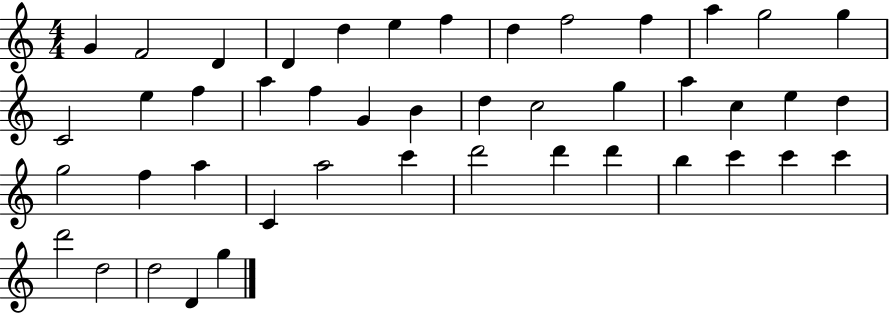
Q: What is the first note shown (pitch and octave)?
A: G4